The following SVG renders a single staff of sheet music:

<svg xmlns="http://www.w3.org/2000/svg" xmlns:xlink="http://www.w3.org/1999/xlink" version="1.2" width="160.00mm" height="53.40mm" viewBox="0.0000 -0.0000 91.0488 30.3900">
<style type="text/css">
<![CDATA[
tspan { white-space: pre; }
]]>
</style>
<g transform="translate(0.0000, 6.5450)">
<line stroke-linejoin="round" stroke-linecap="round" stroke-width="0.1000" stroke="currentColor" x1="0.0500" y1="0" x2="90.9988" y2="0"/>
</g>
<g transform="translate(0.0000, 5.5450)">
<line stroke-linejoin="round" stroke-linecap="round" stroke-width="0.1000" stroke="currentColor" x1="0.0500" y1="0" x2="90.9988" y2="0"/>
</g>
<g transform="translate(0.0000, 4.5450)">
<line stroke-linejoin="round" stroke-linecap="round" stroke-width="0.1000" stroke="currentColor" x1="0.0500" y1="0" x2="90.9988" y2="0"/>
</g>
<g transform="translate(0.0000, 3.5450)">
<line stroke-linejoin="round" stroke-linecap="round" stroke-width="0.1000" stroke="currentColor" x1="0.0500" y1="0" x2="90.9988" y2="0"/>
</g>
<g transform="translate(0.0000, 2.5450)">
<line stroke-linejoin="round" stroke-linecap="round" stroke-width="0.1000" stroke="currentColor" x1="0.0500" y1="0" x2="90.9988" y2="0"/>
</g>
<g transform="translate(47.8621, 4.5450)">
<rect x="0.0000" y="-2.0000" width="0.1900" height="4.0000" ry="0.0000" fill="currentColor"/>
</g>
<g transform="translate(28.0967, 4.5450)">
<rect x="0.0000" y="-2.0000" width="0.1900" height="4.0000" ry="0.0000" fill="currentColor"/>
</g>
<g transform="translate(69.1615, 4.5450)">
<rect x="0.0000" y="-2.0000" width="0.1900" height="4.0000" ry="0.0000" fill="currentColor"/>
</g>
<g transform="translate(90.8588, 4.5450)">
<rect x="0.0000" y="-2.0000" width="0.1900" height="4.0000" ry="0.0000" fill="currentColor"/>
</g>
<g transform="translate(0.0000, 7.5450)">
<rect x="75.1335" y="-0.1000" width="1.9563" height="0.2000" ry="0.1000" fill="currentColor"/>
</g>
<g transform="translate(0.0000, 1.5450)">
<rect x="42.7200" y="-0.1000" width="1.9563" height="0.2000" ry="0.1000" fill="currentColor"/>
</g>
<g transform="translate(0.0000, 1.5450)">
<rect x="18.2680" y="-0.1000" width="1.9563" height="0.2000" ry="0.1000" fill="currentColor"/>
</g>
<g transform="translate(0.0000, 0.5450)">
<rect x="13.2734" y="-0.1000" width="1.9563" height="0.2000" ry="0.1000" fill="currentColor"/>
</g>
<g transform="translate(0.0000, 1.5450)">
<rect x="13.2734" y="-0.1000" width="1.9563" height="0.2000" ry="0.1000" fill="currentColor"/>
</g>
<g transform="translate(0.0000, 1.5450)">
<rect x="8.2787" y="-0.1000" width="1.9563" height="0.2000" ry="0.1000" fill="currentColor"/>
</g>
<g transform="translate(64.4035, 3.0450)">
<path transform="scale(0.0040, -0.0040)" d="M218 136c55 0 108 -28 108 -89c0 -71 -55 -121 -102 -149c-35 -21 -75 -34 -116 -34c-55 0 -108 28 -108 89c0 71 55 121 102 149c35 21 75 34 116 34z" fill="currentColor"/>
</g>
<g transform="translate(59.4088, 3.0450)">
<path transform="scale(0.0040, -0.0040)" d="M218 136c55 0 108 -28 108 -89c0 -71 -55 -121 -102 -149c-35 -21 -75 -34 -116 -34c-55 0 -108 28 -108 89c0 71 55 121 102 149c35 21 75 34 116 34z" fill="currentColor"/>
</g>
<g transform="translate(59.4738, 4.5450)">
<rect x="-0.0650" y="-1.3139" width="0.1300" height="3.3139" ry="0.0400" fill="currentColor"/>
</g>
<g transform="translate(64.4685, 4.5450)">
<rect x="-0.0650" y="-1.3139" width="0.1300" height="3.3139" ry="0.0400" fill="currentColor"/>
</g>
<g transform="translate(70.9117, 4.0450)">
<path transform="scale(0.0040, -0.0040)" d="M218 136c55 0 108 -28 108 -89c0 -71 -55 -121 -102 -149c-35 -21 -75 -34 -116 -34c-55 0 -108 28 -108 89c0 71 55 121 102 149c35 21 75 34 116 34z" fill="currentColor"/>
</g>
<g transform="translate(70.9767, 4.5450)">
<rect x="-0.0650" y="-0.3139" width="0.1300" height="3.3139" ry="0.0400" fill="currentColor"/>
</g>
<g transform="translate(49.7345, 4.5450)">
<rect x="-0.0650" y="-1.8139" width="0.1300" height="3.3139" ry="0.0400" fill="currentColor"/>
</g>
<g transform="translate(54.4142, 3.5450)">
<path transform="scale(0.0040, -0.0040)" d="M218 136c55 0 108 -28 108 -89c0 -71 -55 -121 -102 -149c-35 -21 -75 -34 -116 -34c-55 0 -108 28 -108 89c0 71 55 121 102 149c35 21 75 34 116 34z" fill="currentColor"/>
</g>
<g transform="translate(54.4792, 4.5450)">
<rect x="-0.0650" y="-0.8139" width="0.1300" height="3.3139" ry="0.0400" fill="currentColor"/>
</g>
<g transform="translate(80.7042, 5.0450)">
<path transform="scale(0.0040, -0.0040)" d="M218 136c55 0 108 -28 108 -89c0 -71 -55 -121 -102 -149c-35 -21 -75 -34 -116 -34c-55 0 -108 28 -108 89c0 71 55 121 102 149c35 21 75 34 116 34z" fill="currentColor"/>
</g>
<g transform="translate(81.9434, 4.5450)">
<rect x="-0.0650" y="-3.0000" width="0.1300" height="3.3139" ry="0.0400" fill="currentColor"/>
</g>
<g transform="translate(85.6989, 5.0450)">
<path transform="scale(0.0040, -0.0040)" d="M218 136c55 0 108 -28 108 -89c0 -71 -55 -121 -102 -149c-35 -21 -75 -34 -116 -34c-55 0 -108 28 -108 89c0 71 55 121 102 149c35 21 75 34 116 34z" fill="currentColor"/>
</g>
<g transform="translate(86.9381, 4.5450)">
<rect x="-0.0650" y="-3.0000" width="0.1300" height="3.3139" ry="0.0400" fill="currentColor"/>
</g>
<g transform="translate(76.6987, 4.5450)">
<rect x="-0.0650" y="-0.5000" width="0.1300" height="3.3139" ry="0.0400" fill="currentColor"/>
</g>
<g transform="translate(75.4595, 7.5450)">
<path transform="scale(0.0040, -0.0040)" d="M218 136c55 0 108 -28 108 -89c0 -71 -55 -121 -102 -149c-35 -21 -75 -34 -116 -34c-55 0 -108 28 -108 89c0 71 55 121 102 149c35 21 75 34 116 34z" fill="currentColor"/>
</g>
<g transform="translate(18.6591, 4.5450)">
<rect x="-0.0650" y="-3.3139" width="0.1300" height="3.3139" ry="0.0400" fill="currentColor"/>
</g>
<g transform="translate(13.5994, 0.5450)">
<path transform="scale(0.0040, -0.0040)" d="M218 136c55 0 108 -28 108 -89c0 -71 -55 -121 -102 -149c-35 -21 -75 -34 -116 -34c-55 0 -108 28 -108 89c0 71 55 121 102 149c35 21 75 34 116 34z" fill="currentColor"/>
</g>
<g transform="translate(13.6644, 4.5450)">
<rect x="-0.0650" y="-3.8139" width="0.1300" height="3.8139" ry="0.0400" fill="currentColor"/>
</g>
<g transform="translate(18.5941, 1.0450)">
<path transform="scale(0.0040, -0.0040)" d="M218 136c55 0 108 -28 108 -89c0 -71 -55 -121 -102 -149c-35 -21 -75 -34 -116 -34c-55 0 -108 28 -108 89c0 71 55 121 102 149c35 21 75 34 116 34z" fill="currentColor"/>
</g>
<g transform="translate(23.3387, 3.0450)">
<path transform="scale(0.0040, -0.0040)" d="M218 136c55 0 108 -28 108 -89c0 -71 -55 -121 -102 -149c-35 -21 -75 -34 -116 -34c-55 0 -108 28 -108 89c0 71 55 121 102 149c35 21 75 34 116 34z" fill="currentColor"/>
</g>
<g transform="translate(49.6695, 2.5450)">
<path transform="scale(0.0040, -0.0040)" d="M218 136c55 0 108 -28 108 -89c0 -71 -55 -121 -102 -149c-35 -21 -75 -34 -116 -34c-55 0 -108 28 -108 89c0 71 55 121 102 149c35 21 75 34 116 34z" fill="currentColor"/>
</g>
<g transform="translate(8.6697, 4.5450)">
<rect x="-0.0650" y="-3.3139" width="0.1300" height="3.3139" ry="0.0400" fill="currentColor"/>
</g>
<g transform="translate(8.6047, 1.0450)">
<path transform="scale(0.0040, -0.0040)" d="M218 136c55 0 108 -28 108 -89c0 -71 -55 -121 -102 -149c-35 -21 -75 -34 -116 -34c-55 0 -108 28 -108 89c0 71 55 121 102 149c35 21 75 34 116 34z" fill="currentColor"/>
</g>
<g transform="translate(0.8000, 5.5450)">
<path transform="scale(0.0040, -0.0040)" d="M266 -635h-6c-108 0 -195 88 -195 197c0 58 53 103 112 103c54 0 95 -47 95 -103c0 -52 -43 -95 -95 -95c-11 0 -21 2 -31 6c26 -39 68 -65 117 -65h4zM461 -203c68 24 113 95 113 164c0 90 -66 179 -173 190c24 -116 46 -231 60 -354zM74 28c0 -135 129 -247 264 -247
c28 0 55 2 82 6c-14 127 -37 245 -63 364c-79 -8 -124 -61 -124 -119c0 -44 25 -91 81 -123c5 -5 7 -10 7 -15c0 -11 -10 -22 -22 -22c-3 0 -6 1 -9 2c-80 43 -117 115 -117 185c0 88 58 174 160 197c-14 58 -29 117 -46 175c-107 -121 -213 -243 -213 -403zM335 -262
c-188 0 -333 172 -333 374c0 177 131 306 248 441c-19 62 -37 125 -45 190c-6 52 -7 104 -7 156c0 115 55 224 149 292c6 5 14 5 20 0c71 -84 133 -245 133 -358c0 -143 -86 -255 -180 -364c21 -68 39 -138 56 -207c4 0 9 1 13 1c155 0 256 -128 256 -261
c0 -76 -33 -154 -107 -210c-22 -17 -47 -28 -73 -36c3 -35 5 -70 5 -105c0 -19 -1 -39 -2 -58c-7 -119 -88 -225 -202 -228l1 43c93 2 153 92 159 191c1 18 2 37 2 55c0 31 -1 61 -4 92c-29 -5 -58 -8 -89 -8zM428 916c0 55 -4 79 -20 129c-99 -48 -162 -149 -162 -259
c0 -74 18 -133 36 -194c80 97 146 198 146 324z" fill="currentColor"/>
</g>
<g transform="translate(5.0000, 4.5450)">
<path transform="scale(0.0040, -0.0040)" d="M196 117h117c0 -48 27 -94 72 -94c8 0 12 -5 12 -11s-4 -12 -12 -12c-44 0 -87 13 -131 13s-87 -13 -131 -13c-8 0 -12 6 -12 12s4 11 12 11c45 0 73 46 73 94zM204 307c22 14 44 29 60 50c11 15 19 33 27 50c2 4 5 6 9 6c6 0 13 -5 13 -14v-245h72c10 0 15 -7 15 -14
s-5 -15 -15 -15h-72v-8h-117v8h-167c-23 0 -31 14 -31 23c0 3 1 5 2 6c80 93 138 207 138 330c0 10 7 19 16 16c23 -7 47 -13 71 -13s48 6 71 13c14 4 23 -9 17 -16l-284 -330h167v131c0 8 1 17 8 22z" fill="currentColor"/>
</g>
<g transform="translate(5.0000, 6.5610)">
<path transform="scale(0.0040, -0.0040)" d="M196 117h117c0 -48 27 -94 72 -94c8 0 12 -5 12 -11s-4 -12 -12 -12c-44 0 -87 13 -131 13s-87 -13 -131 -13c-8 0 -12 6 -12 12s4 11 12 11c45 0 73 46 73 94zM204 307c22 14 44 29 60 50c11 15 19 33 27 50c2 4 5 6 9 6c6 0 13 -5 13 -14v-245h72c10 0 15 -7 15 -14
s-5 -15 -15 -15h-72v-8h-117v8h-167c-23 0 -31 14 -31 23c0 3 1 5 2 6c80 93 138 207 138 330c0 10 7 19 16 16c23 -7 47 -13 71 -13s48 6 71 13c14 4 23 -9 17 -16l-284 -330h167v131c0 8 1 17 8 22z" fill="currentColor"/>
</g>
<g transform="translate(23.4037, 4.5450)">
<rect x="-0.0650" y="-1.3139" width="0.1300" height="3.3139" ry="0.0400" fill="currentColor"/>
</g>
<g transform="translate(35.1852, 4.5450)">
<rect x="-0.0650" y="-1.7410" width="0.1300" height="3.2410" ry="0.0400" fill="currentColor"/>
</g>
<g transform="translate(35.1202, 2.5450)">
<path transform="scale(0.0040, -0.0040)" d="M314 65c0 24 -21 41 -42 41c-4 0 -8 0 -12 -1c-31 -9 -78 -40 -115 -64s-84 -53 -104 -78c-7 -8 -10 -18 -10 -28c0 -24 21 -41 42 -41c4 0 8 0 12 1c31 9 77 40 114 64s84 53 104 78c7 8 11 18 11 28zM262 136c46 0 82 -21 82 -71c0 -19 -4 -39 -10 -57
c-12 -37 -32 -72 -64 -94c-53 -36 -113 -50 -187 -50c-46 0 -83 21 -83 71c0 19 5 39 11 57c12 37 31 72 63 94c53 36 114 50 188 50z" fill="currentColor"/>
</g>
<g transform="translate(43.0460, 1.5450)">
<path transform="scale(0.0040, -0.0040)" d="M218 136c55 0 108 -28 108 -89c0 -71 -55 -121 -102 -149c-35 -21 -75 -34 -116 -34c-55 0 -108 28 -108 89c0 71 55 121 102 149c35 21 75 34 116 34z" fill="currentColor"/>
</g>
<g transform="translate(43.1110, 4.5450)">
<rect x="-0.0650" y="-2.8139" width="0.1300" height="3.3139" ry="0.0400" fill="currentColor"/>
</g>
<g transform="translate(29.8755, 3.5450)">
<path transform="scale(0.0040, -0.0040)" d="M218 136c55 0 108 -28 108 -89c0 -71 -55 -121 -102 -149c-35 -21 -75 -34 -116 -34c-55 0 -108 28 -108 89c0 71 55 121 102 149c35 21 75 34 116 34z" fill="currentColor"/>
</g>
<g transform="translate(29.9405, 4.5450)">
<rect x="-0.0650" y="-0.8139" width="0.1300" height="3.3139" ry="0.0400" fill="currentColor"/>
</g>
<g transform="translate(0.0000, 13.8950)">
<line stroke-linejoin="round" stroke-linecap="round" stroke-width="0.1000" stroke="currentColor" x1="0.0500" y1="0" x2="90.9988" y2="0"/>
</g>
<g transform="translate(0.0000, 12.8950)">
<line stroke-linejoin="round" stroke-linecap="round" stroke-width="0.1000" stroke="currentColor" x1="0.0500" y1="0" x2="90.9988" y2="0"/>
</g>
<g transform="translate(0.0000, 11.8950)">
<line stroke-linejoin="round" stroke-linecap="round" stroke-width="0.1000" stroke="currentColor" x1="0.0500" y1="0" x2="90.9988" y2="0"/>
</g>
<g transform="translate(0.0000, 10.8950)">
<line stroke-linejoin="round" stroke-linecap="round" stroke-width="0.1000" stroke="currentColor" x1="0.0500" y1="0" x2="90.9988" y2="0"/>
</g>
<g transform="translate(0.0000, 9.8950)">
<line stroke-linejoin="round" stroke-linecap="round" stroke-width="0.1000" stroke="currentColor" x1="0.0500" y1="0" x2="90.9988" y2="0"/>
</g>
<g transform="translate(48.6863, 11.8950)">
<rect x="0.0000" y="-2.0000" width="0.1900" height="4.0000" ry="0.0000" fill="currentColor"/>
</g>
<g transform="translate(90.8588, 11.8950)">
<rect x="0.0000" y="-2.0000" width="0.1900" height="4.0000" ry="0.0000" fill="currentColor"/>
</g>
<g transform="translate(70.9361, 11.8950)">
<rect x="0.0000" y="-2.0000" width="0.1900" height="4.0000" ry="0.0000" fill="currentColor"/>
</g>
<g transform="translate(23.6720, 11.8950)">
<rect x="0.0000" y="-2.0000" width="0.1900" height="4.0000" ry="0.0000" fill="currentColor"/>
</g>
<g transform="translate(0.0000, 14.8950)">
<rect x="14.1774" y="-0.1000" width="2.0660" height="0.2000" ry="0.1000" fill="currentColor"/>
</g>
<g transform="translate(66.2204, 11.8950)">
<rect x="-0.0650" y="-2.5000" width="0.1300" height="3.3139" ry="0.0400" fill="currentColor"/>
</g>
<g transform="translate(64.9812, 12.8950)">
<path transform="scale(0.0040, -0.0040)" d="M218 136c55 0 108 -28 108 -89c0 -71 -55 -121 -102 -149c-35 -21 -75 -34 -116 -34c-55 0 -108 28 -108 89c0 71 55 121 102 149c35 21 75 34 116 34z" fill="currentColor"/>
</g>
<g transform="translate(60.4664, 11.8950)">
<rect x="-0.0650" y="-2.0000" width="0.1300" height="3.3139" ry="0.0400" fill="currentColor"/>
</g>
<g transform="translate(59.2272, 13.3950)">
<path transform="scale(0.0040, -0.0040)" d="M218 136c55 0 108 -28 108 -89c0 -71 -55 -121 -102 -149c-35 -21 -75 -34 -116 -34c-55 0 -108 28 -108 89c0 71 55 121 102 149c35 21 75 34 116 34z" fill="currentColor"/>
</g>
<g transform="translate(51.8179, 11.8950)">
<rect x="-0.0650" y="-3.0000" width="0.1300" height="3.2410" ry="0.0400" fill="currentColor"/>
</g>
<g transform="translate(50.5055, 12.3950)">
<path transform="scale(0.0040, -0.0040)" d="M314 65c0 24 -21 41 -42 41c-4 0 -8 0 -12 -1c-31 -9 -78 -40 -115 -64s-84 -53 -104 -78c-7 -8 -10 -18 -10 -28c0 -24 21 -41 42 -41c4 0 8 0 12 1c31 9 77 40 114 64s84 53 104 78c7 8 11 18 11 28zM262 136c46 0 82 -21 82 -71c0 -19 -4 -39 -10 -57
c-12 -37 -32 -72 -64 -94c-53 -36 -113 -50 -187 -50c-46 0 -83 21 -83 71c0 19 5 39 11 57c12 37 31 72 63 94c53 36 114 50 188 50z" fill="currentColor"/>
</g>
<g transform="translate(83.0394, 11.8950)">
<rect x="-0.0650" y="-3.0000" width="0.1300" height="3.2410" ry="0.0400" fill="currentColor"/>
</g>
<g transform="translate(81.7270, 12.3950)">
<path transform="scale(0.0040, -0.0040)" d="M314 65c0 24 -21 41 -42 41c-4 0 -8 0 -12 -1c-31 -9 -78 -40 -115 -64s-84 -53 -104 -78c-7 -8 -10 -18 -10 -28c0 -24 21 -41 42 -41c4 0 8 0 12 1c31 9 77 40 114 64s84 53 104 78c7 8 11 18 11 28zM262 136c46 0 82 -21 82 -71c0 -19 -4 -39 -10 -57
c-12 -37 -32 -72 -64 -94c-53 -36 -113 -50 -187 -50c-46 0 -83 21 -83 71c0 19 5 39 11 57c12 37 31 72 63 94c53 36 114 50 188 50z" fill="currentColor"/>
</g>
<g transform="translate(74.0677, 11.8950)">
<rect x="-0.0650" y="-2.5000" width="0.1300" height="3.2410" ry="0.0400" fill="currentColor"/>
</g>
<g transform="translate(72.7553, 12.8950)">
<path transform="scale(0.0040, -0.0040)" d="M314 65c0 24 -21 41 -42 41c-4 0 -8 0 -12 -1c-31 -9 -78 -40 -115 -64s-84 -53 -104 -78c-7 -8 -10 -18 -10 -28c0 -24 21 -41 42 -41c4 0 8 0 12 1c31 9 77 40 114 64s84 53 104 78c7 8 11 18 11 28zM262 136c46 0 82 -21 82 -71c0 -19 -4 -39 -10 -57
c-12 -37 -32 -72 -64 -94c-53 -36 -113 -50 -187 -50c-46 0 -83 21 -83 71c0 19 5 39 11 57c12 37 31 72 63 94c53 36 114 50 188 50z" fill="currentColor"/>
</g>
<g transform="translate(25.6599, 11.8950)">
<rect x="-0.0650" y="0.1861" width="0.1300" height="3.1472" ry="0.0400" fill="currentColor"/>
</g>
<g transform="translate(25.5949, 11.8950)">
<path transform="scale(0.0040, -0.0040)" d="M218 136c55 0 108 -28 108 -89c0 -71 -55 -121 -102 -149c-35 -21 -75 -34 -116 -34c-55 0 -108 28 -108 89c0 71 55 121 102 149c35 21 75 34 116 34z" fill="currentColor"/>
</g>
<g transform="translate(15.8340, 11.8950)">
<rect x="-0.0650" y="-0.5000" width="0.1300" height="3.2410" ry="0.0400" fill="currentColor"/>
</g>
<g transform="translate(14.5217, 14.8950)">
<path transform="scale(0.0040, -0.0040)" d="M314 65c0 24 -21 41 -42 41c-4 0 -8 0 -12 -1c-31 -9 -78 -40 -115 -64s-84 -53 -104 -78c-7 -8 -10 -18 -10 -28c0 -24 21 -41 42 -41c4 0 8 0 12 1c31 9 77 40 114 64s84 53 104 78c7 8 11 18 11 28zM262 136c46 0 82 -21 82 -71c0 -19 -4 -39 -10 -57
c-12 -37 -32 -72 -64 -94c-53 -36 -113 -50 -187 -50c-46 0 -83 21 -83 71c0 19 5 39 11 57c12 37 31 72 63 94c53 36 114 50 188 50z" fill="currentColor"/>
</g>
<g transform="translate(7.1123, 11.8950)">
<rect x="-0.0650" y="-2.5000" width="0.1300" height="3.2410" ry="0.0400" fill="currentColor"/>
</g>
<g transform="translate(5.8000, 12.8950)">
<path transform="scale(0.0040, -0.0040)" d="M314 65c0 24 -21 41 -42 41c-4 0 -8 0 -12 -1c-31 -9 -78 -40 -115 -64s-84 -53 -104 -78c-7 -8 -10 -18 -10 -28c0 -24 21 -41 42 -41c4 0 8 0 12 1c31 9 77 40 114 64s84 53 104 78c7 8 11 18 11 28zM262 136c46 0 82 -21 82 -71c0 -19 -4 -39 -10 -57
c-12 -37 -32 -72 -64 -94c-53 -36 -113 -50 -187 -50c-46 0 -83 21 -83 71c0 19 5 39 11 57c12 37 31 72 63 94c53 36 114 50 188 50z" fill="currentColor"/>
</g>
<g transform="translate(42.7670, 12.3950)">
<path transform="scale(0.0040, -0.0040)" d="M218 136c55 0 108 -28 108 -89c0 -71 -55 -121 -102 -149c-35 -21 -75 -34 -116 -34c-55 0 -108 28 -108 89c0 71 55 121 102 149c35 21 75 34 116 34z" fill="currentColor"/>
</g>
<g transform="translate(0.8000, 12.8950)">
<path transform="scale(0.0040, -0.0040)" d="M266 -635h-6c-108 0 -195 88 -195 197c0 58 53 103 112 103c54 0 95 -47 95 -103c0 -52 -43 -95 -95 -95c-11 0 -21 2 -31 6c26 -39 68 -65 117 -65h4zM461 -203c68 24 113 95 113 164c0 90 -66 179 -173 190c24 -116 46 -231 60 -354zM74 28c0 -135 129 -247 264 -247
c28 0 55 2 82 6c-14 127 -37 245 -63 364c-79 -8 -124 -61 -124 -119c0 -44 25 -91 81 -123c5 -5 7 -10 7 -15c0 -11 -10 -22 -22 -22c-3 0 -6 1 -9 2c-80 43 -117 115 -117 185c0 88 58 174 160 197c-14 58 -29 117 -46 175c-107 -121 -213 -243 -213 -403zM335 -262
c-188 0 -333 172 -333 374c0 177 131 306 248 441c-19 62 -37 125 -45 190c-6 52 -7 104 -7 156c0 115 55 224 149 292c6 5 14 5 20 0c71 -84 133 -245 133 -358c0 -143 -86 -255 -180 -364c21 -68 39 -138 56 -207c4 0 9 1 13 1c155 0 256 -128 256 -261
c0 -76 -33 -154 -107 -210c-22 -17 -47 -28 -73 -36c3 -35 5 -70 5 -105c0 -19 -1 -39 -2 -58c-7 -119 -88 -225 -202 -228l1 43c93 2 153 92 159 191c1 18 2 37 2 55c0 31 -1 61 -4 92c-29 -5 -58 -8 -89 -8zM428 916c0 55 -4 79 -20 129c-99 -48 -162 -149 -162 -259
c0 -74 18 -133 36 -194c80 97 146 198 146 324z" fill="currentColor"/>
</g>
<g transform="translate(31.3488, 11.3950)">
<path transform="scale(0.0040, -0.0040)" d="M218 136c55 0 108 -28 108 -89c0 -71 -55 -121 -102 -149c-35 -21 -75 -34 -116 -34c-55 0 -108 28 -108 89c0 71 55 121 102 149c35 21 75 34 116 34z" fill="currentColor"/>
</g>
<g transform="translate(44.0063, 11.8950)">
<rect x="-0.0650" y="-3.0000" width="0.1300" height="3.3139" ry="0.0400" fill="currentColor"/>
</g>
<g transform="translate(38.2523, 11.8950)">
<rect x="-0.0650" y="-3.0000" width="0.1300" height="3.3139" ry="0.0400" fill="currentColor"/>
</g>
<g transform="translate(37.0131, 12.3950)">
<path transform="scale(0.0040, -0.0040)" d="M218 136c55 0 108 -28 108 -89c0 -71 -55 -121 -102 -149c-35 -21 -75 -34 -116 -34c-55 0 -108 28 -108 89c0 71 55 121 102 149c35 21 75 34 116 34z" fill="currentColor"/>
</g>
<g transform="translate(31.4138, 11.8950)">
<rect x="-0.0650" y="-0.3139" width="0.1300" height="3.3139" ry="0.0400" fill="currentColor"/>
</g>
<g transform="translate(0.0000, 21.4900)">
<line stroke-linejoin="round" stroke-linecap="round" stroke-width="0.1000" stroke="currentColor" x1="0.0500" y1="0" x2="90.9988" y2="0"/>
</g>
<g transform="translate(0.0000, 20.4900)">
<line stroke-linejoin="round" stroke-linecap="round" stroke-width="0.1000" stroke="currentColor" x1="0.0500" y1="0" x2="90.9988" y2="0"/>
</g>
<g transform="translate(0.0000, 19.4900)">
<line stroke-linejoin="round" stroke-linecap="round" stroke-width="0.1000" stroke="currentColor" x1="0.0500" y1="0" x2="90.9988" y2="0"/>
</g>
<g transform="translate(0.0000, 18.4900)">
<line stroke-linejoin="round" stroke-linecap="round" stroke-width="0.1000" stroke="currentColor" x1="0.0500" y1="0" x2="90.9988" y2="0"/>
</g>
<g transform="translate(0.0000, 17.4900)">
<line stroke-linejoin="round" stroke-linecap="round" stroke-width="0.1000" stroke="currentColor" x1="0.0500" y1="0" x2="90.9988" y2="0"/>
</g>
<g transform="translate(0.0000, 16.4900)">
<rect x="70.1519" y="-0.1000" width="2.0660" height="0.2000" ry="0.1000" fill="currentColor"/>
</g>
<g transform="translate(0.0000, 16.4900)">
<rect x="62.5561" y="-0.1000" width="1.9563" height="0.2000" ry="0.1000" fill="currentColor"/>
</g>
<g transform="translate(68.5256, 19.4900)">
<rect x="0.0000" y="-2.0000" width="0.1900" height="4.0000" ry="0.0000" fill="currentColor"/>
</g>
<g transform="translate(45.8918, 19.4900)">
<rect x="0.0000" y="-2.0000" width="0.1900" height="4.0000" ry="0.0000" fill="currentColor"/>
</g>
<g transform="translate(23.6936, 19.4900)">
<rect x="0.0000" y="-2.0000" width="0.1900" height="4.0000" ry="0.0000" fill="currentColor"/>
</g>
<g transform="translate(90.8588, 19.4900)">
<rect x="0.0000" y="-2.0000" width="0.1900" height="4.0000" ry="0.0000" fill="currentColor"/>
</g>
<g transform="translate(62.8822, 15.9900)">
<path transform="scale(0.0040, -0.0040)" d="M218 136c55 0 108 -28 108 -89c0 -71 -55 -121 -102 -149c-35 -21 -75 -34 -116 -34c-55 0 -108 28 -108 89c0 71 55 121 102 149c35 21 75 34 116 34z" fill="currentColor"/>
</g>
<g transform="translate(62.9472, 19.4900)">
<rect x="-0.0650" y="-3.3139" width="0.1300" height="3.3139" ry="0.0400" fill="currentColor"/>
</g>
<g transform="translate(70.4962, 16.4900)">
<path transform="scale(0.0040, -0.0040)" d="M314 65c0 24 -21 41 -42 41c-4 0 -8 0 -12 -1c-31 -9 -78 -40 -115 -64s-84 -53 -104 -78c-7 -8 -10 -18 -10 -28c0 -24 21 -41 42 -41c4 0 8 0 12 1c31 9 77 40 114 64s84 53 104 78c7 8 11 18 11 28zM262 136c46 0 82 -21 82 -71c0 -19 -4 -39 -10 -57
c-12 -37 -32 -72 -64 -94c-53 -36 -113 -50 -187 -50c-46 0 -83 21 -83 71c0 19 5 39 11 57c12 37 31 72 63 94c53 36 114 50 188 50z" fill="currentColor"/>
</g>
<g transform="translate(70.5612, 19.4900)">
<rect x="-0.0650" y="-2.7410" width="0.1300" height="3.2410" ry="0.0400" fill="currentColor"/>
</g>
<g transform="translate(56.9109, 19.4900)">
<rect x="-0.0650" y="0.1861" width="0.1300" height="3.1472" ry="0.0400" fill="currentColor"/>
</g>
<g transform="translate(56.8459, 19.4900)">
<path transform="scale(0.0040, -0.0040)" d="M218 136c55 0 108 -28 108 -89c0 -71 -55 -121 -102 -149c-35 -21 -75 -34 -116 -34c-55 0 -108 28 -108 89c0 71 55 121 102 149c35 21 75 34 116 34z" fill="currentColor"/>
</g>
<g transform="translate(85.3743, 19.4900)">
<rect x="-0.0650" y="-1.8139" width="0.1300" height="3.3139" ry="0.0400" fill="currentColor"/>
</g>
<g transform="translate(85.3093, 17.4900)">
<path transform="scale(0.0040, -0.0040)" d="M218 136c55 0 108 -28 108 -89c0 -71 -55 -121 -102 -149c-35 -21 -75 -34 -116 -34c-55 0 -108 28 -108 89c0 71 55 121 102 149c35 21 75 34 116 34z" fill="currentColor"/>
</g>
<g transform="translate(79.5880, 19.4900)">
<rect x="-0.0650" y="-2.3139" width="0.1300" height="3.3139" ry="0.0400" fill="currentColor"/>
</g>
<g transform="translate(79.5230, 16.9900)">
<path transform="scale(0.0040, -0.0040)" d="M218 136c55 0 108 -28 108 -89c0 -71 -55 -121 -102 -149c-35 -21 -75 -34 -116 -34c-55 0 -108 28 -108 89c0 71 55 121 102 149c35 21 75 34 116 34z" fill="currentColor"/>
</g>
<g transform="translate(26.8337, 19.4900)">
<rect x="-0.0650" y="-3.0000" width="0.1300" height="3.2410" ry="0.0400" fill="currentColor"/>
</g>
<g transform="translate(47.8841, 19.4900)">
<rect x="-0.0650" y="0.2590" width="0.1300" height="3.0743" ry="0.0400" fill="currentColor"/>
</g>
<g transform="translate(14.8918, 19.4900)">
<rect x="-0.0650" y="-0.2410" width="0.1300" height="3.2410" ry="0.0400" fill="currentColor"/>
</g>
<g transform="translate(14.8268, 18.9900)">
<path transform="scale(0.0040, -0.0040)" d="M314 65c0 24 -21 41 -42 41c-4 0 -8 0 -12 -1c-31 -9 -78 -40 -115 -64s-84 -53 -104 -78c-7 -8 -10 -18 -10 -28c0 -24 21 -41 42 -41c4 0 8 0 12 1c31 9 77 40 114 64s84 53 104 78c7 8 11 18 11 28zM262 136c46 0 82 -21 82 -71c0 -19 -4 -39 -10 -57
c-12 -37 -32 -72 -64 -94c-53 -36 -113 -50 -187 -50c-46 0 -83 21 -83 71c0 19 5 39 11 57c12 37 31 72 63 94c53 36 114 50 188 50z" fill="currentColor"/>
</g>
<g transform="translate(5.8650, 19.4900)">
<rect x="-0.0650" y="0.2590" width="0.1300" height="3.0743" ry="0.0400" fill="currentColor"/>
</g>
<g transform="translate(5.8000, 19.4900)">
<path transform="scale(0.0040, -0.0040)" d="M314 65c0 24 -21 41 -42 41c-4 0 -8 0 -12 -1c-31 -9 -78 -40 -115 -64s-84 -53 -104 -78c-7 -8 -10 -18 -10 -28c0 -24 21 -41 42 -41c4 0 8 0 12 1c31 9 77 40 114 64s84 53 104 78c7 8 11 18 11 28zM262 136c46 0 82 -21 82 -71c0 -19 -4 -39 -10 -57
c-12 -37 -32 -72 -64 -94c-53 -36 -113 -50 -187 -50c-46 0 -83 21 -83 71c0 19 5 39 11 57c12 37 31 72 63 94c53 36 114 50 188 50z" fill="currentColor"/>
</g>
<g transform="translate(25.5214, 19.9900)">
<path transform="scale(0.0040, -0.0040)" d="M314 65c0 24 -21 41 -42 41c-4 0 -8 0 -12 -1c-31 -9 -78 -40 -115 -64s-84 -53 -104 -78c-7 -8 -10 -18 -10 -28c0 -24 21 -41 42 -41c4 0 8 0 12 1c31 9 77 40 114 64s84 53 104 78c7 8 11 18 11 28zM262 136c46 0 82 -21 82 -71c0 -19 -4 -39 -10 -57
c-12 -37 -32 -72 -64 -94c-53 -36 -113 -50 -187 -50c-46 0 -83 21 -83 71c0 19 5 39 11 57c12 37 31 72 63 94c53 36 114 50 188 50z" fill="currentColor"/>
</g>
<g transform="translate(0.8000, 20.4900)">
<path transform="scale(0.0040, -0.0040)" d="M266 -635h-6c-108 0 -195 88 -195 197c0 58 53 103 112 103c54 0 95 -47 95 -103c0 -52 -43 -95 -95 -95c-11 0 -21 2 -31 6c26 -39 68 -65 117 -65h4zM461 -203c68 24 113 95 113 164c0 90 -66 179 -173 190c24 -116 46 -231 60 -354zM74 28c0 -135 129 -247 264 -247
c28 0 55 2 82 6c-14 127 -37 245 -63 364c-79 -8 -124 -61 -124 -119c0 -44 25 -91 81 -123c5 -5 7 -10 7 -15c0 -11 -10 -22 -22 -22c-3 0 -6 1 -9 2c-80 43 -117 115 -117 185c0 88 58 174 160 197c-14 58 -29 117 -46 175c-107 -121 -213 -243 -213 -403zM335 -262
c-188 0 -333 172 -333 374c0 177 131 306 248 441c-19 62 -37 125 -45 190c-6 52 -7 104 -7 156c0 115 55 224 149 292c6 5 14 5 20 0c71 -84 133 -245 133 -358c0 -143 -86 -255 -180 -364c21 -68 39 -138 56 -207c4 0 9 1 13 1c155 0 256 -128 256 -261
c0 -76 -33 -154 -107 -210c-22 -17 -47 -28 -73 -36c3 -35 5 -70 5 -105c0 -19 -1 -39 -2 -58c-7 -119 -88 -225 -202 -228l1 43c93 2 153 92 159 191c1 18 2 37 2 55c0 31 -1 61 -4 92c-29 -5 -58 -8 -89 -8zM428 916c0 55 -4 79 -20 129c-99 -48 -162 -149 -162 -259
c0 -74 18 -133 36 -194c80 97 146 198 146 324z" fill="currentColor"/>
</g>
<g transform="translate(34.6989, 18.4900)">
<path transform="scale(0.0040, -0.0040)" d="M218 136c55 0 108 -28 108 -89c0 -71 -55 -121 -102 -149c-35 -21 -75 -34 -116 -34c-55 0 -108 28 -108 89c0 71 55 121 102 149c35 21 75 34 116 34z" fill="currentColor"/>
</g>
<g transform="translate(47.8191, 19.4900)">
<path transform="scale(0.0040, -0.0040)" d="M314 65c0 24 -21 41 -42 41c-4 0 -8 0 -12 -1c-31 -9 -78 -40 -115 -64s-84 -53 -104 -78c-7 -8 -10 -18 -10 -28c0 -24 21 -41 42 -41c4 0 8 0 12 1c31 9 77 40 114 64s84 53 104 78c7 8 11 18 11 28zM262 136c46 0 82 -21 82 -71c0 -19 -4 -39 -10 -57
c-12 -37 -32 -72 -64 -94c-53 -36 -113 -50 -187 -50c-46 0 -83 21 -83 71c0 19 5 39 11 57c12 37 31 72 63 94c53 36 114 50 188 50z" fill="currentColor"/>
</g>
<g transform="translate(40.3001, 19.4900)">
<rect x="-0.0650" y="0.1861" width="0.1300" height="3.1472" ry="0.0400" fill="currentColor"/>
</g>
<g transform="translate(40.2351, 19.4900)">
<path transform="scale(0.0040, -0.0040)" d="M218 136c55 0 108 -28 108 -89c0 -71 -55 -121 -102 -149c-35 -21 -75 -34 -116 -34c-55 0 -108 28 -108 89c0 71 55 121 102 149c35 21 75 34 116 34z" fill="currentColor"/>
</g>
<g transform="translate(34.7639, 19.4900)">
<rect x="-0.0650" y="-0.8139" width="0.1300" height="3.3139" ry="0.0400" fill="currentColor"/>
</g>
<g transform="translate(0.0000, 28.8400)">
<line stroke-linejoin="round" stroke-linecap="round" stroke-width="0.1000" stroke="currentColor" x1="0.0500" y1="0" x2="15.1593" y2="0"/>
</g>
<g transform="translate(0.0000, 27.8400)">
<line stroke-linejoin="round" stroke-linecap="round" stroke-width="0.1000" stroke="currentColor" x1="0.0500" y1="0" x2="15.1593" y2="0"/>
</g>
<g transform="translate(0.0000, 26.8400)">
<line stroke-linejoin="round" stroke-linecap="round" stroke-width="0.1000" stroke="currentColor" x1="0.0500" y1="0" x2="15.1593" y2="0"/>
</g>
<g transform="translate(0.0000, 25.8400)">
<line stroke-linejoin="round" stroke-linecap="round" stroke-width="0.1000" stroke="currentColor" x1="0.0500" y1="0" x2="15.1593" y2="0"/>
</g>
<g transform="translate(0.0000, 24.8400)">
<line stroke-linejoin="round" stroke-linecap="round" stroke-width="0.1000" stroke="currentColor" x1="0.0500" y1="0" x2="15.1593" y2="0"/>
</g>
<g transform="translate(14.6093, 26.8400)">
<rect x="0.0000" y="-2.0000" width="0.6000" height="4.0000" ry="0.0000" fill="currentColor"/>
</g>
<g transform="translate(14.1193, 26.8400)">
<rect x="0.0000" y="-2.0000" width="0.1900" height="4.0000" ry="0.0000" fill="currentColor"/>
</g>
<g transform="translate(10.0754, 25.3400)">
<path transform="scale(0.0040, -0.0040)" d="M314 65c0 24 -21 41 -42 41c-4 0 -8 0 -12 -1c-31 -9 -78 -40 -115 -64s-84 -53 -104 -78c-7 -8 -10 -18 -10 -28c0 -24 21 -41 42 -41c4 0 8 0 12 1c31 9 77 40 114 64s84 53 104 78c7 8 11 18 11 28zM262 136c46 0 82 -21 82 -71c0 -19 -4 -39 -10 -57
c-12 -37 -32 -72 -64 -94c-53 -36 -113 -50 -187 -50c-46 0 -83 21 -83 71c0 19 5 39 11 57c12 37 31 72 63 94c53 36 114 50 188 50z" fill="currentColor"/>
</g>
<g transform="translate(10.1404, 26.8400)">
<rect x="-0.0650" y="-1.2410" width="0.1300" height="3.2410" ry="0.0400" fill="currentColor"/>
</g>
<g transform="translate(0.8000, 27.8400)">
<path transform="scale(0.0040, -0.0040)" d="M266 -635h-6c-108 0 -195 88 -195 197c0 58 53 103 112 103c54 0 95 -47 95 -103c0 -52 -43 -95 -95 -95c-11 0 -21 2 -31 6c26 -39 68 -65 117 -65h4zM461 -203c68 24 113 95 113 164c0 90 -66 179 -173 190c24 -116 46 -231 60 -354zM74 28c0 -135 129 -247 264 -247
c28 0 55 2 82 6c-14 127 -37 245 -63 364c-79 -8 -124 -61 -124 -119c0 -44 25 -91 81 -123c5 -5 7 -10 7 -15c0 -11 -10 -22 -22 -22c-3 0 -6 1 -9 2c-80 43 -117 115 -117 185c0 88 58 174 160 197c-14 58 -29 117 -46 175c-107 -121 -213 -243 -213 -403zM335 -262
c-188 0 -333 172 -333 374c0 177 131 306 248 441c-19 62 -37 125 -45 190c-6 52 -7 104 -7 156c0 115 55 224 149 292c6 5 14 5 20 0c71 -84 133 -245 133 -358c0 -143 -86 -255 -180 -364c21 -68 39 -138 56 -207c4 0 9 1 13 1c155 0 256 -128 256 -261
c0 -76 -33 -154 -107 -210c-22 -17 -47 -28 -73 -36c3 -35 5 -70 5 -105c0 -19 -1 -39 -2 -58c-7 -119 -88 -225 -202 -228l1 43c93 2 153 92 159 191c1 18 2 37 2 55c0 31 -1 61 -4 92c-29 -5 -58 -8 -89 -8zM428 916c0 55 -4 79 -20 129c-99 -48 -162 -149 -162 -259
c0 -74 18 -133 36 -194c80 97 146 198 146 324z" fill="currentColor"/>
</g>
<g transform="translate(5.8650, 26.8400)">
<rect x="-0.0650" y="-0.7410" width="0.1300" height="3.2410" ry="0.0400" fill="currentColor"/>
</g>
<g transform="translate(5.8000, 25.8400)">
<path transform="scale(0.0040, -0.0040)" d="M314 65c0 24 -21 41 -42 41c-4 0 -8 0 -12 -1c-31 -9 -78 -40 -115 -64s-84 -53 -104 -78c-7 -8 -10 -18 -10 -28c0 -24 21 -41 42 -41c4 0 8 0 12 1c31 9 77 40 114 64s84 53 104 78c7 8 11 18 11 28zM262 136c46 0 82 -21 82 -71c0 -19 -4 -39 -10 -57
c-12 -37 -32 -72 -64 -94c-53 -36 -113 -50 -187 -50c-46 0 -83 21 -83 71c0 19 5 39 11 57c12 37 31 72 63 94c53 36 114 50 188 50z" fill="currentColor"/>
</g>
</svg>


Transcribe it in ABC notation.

X:1
T:
M:4/4
L:1/8
K:C
b2 c'2 b2 e2 | d2 f4 a2 | f2 d2 e2 e2 | c2 C2 A2 A2 |
G4 C4 | B2 c2 A2 A2 | A4 F2 G2 | G4 A4 |
B4 c4 | A4 d2 B2 | B4 B2 b2 | a4 g2 f2 |
d4 e4 |]